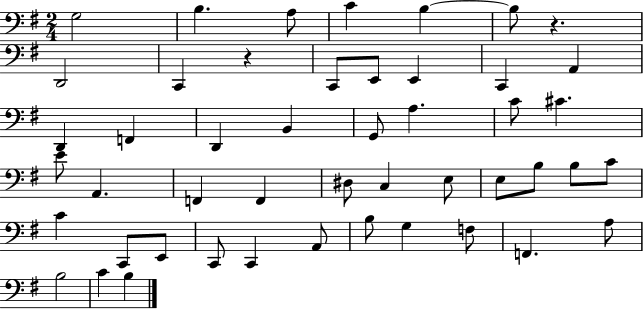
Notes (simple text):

G3/h B3/q. A3/e C4/q B3/q B3/e R/q. D2/h C2/q R/q C2/e E2/e E2/q C2/q A2/q D2/q F2/q D2/q B2/q G2/e A3/q. C4/e C#4/q. E4/e A2/q. F2/q F2/q D#3/e C3/q E3/e E3/e B3/e B3/e C4/e C4/q C2/e E2/e C2/e C2/q A2/e B3/e G3/q F3/e F2/q. A3/e B3/h C4/q B3/q